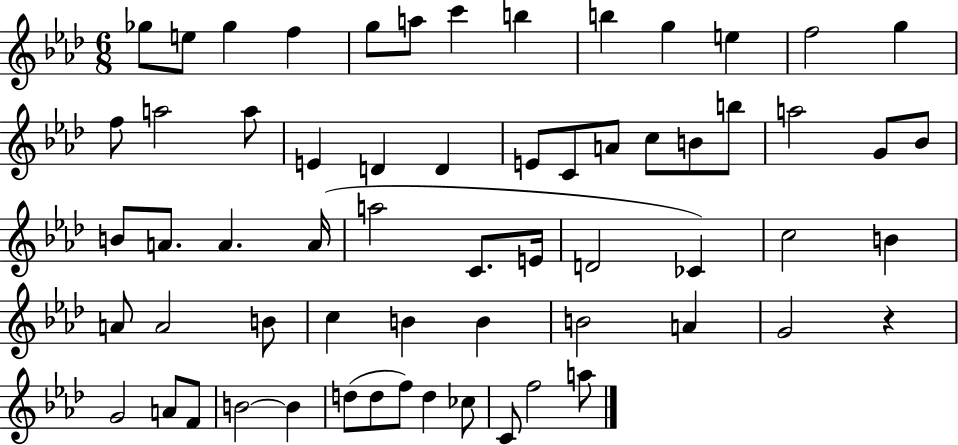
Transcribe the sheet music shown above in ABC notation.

X:1
T:
M:6/8
L:1/8
K:Ab
_g =e _g2 f2 | g =a c'2 =b2 | =b2 g2 =e2 | f4 g2 |
f =a4 =a | =E2 =D2 =D2 | =E C =A c =B =b | =a4 G B |
=B =A3/2 =A3 (=A/2 | =a4 C3/2 =E/2 | =D4 _C2) | c4 =B2 |
=A =A4 =B | c2 =B2 =B2 | =B4 =A2 | G4 z2 |
G4 =A F | =B4- =B2 | (=d =d f) =d2 _c | C f4 =a |]